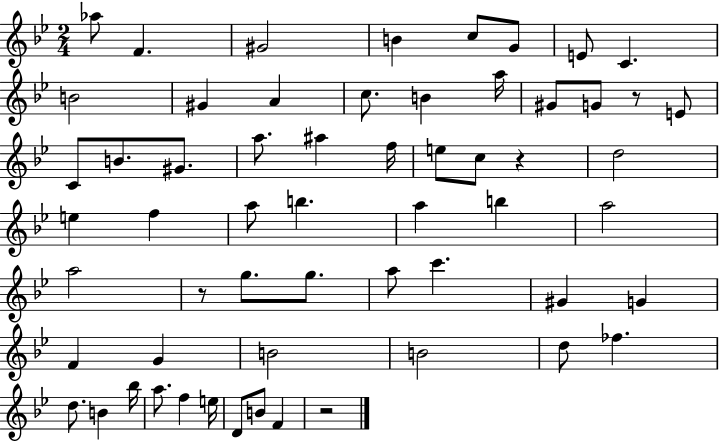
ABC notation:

X:1
T:
M:2/4
L:1/8
K:Bb
_a F3 | ^G4 | =B2 c G | =E C3 |
=B4 | ^G2 A2 | c3/2 =B2 a/2 | ^G =G z =E |
C =B3/2 ^G3/2 | a3/2 ^a2 f/2 | =e c z2 | d4 |
=e2 f2 | a =b3 | a2 =b2 | a4 |
a4 | z g3/2 g3/2 | a c'3 | ^G2 =G2 |
F2 G2 | =B4 | =B4 | d _f3 |
d3/2 =B2 _b/2 | a3/2 f2 =e/2 | D =B F2 | z4 |]